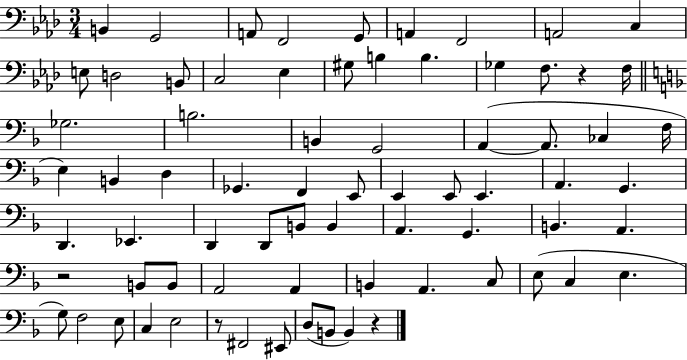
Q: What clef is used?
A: bass